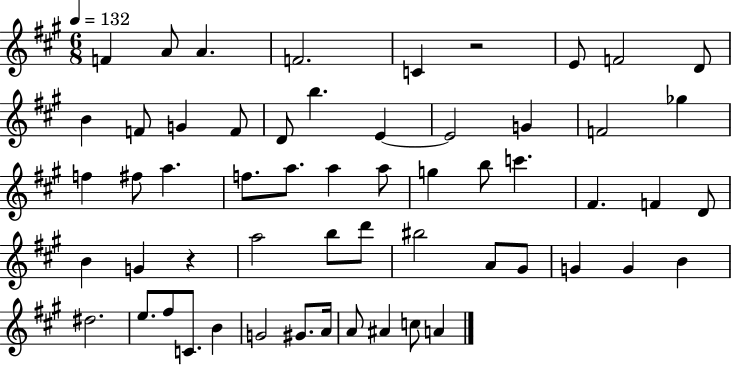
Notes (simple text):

F4/q A4/e A4/q. F4/h. C4/q R/h E4/e F4/h D4/e B4/q F4/e G4/q F4/e D4/e B5/q. E4/q E4/h G4/q F4/h Gb5/q F5/q F#5/e A5/q. F5/e. A5/e. A5/q A5/e G5/q B5/e C6/q. F#4/q. F4/q D4/e B4/q G4/q R/q A5/h B5/e D6/e B#5/h A4/e G#4/e G4/q G4/q B4/q D#5/h. E5/e. F#5/e C4/e. B4/q G4/h G#4/e. A4/s A4/e A#4/q C5/e A4/q